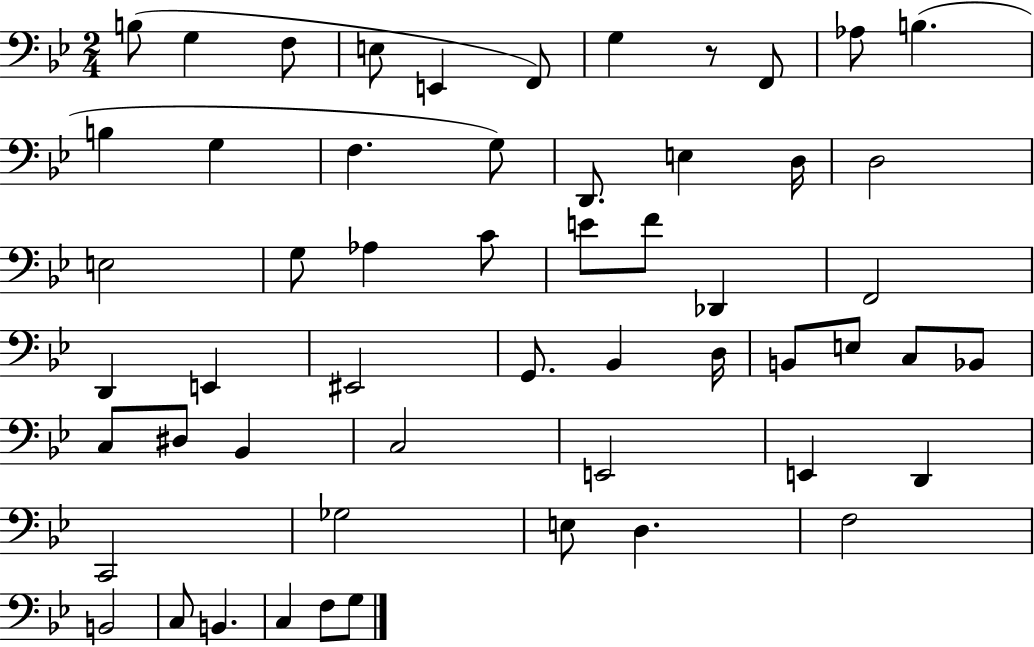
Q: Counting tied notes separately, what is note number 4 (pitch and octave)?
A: E3